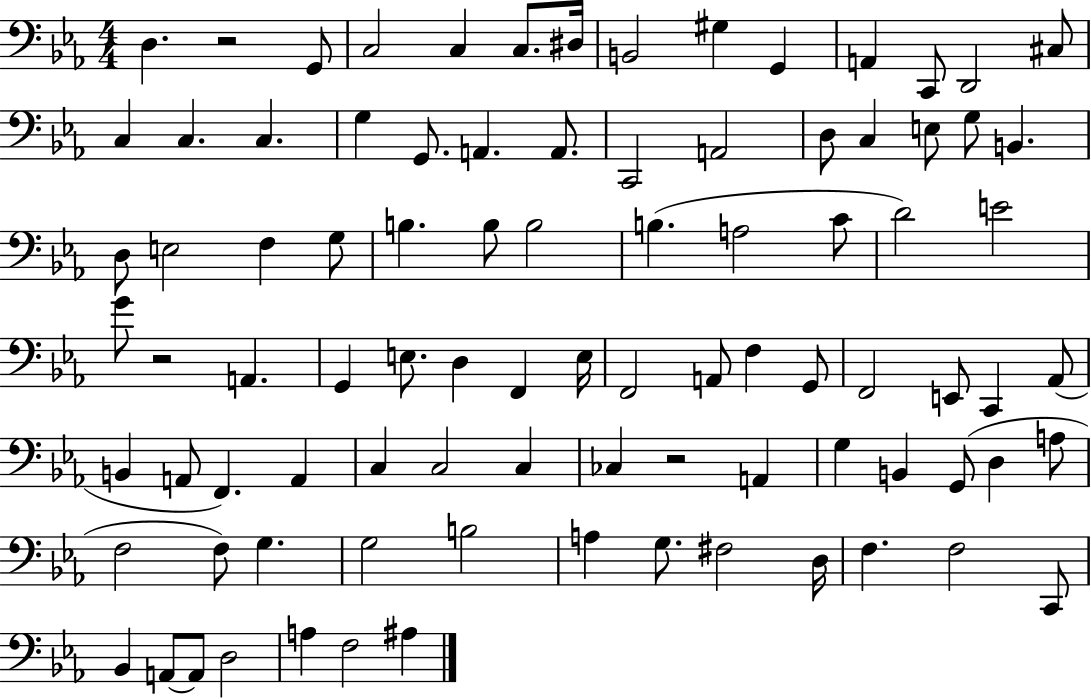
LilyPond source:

{
  \clef bass
  \numericTimeSignature
  \time 4/4
  \key ees \major
  d4. r2 g,8 | c2 c4 c8. dis16 | b,2 gis4 g,4 | a,4 c,8 d,2 cis8 | \break c4 c4. c4. | g4 g,8. a,4. a,8. | c,2 a,2 | d8 c4 e8 g8 b,4. | \break d8 e2 f4 g8 | b4. b8 b2 | b4.( a2 c'8 | d'2) e'2 | \break g'8 r2 a,4. | g,4 e8. d4 f,4 e16 | f,2 a,8 f4 g,8 | f,2 e,8 c,4 aes,8( | \break b,4 a,8 f,4.) a,4 | c4 c2 c4 | ces4 r2 a,4 | g4 b,4 g,8( d4 a8 | \break f2 f8) g4. | g2 b2 | a4 g8. fis2 d16 | f4. f2 c,8 | \break bes,4 a,8~ a,8 d2 | a4 f2 ais4 | \bar "|."
}